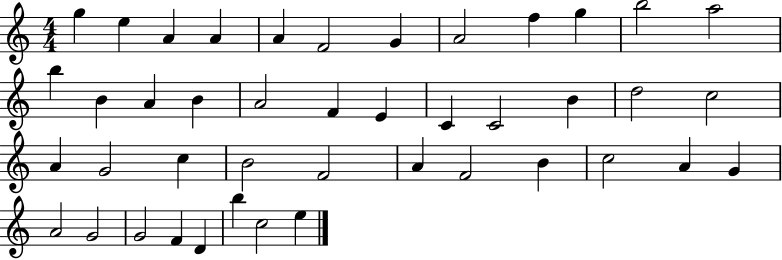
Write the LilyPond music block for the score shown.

{
  \clef treble
  \numericTimeSignature
  \time 4/4
  \key c \major
  g''4 e''4 a'4 a'4 | a'4 f'2 g'4 | a'2 f''4 g''4 | b''2 a''2 | \break b''4 b'4 a'4 b'4 | a'2 f'4 e'4 | c'4 c'2 b'4 | d''2 c''2 | \break a'4 g'2 c''4 | b'2 f'2 | a'4 f'2 b'4 | c''2 a'4 g'4 | \break a'2 g'2 | g'2 f'4 d'4 | b''4 c''2 e''4 | \bar "|."
}